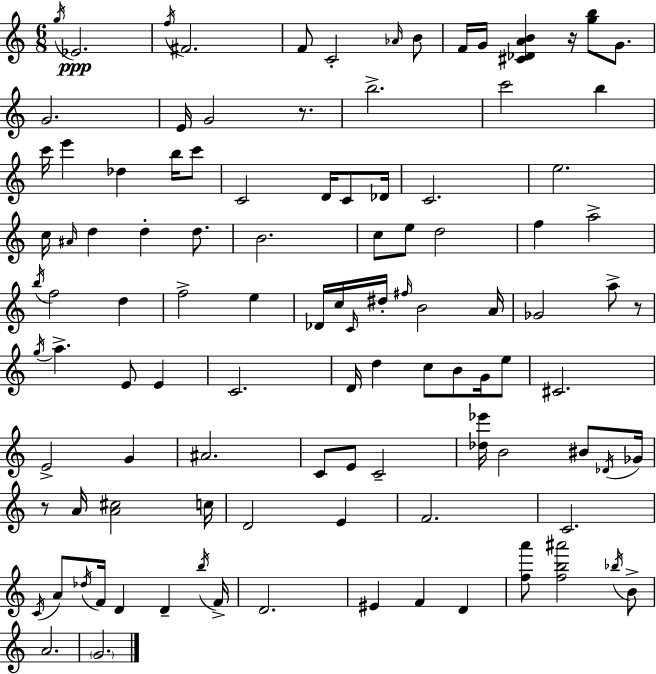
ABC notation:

X:1
T:
M:6/8
L:1/8
K:Am
{/g/2} !ppp!_E6 | {/f/2} ^F6 | F .C4 {_A/2} B | F/2 G/2 [^C_DAB]2 z/2 [gb] G3/2 |
G6 | E/2 G4 z3/2 | !accent!b6 | c'4 b2 |
c'/2 e'2 _d2 b/2 c' | C4 D/2 C _D/2 | C6 | e6 |
c/2 {^A/2} d2 .d2 d3/2 | B6 | c e d4 | f2 !accent!a4 |
{/b/2} f4 d2 | !accent!f4 e2 | _D/2 c/2 {C/2} .^d/2 {^f/2} B4 A/2 | _G4 !accent!a z |
{/g/2} !accent!a3 E E2 | C6 | D/2 d2 c B G/2 e | ^C6 |
!accent!E4 G2 | ^A6 | C E !tenuto!C4 | [_d_e']/2 B4 ^B {/_D/2} _G/2 |
z A/2 [A^c]4 =c/2 | D4 E2 | F6 | C6 |
{/C/2} A {/_d/2} F/2 =D2 !tenuto!=D2 {/b/2} !accent!F/2 | D6 | ^E2 F2 D2 | [fa'] [fb^a']4 {/_b/2} !accent!=B |
A6 | G6 |]